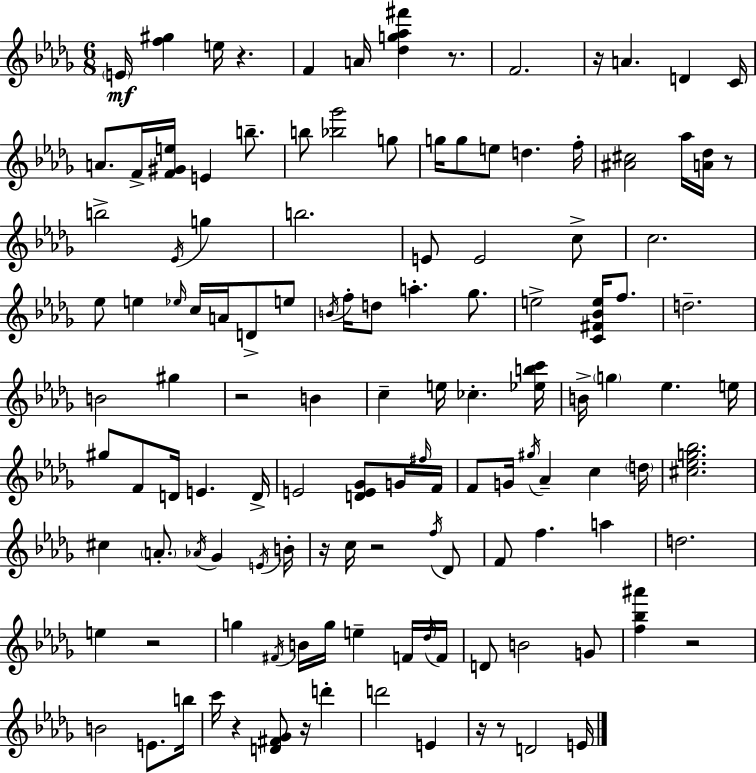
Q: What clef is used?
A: treble